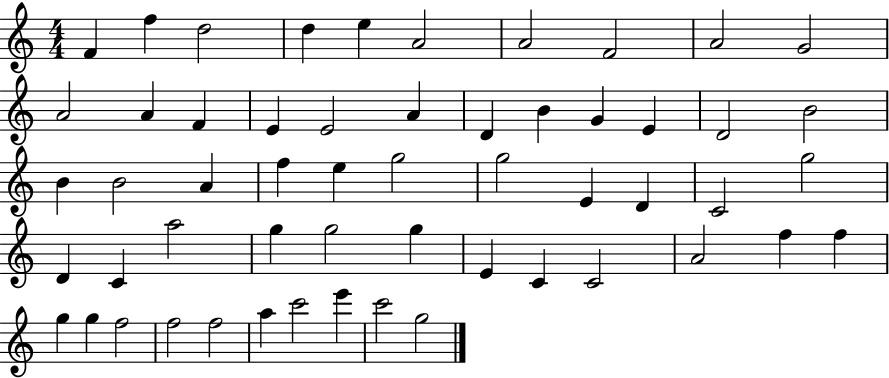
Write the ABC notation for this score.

X:1
T:
M:4/4
L:1/8
K:C
F2 f2 d4 | d2 e2 A4 | A4 F4 | A4 G4 |
A4 A2 F2 | E2 E4 A2 | D2 B2 G2 E2 | D4 B4 |
B2 B4 A2 | f2 e2 g4 | g4 E2 D2 | C4 g4 |
D2 C2 a4 | g2 g4 g2 | E2 C2 C4 | A4 f2 f2 |
g2 g2 f4 | f4 f4 | a2 c'4 e'2 | c'4 g4 |]